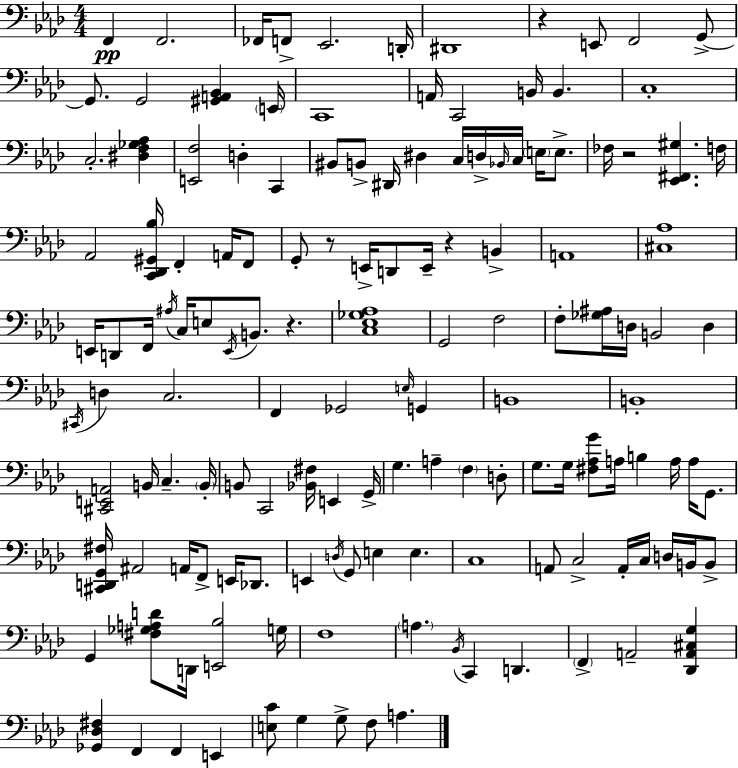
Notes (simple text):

F2/q F2/h. Fb2/s F2/e Eb2/h. D2/s D#2/w R/q E2/e F2/h G2/e G2/e. G2/h [G#2,A2,Bb2]/q E2/s C2/w A2/s C2/h B2/s B2/q. C3/w C3/h. [D#3,F3,Gb3,Ab3]/q [E2,F3]/h D3/q C2/q B#2/e B2/e D#2/s D#3/q C3/s D3/s {Bb2/s} C3/s E3/s E3/e. Fb3/s R/h [Eb2,F#2,G#3]/q. F3/s Ab2/h [C2,Db2,G#2,Bb3]/s F2/q A2/s F2/e G2/e R/e E2/s D2/e E2/s R/q B2/q A2/w [C#3,Ab3]/w E2/s D2/e F2/s {A#3/s} C3/s E3/e {E2/s} B2/e. R/q. [C3,Eb3,Gb3,Ab3]/w G2/h F3/h F3/e [Gb3,A#3]/s D3/s B2/h D3/q {C#2/s} D3/q C3/h. F2/q Gb2/h {E3/s} G2/q B2/w B2/w [C#2,E2,A2]/h B2/s C3/q. B2/s B2/e C2/h [Bb2,F#3]/s E2/q G2/s G3/q. A3/q F3/q D3/e G3/e. G3/s [F#3,Ab3,G4]/e A3/s B3/q A3/s A3/s G2/e. [C#2,D2,G2,F#3]/s A#2/h A2/s F2/e E2/s Db2/e. E2/q {D3/s} G2/e E3/q E3/q. C3/w A2/e C3/h A2/s C3/s D3/s B2/s B2/e G2/q [F#3,Gb3,A3,D4]/e D2/s [E2,Bb3]/h G3/s F3/w A3/q. {Bb2/s} C2/q D2/q. F2/q A2/h [Db2,A2,C#3,G3]/q [Gb2,Db3,F#3]/q F2/q F2/q E2/q [E3,C4]/e G3/q G3/e F3/e A3/q.